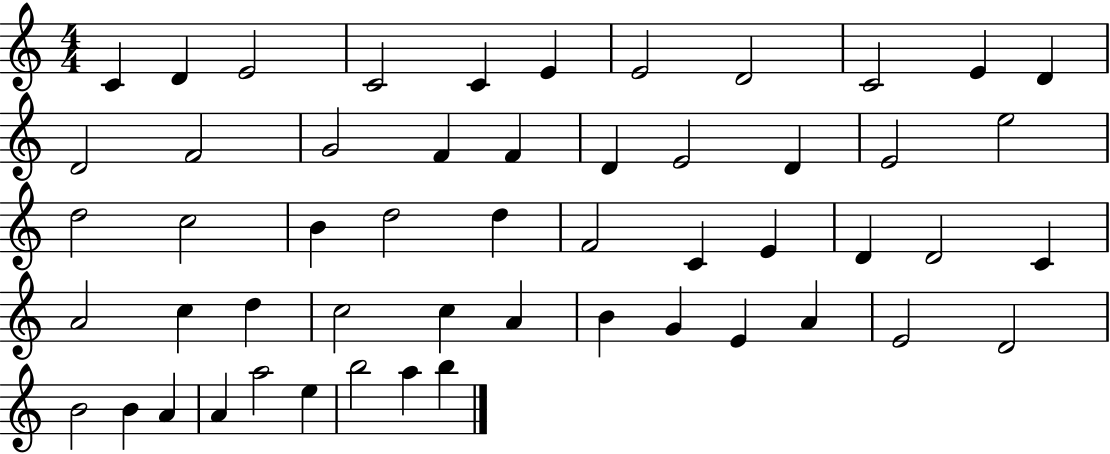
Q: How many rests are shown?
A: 0